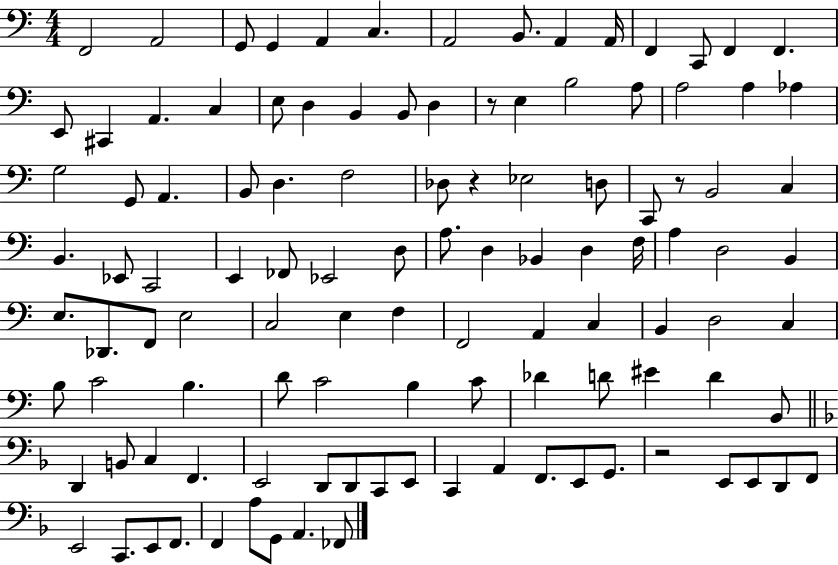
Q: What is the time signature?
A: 4/4